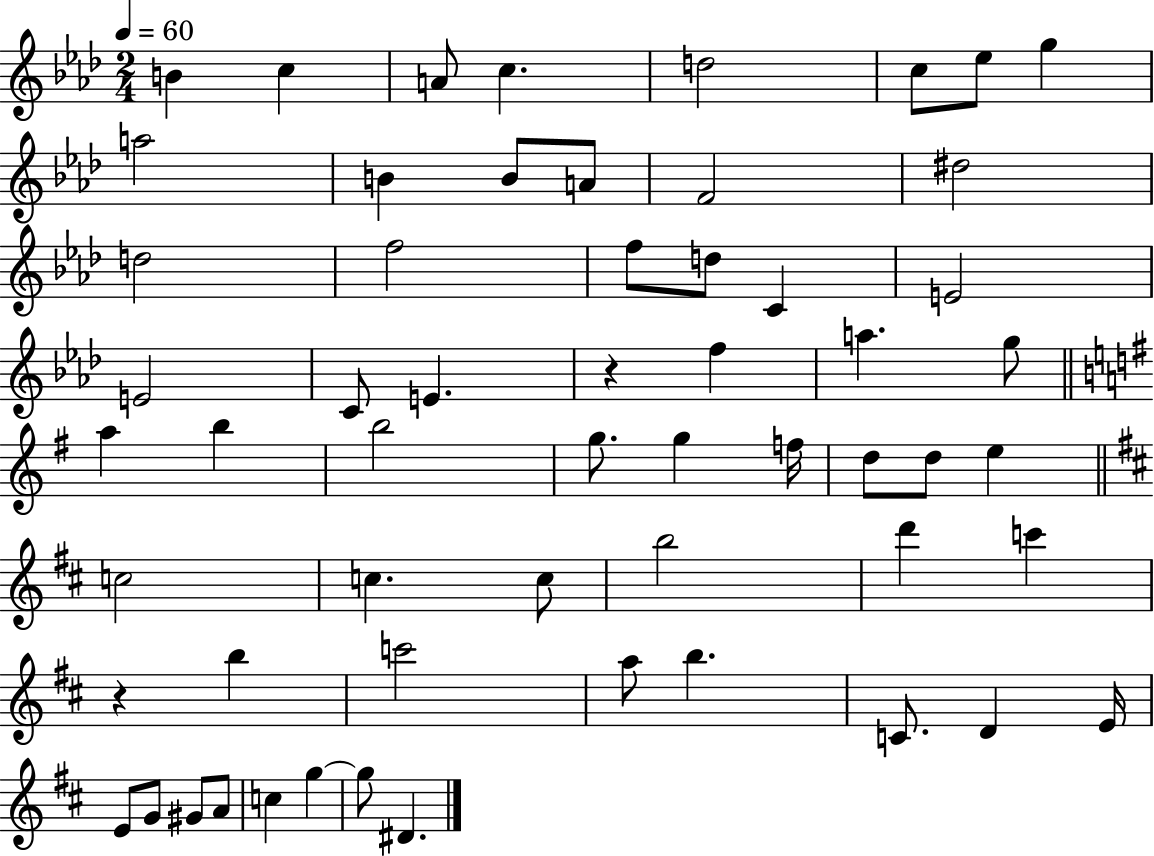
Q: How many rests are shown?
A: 2